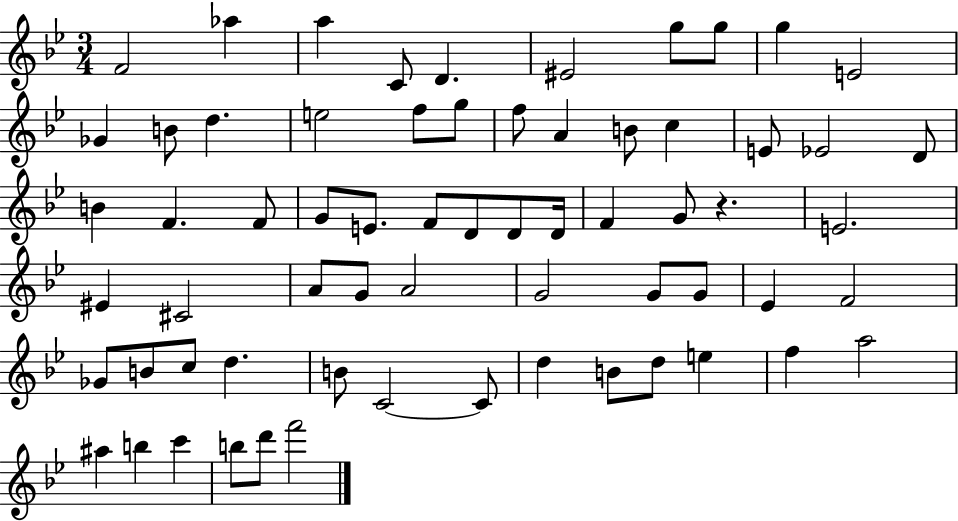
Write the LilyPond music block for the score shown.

{
  \clef treble
  \numericTimeSignature
  \time 3/4
  \key bes \major
  f'2 aes''4 | a''4 c'8 d'4. | eis'2 g''8 g''8 | g''4 e'2 | \break ges'4 b'8 d''4. | e''2 f''8 g''8 | f''8 a'4 b'8 c''4 | e'8 ees'2 d'8 | \break b'4 f'4. f'8 | g'8 e'8. f'8 d'8 d'8 d'16 | f'4 g'8 r4. | e'2. | \break eis'4 cis'2 | a'8 g'8 a'2 | g'2 g'8 g'8 | ees'4 f'2 | \break ges'8 b'8 c''8 d''4. | b'8 c'2~ c'8 | d''4 b'8 d''8 e''4 | f''4 a''2 | \break ais''4 b''4 c'''4 | b''8 d'''8 f'''2 | \bar "|."
}